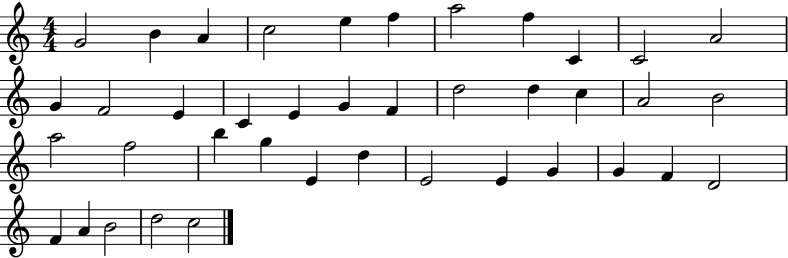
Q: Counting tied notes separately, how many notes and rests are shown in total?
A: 40